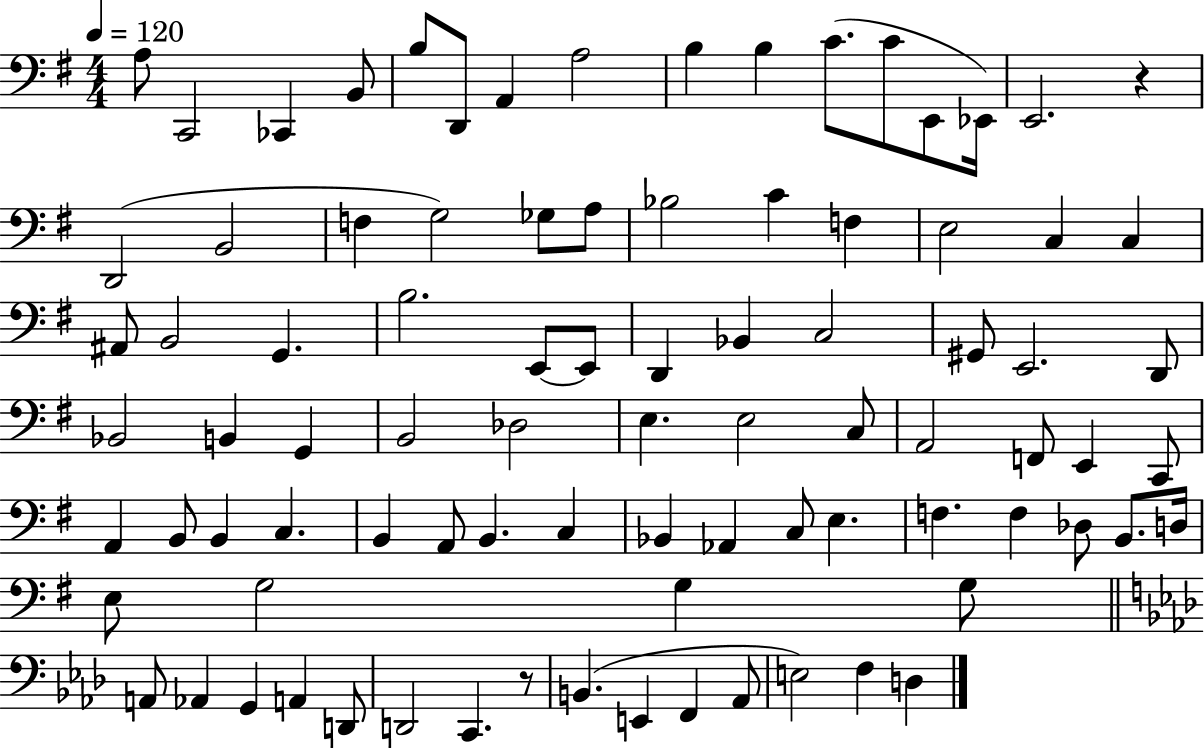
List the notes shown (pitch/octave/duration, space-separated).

A3/e C2/h Cb2/q B2/e B3/e D2/e A2/q A3/h B3/q B3/q C4/e. C4/e E2/e Eb2/s E2/h. R/q D2/h B2/h F3/q G3/h Gb3/e A3/e Bb3/h C4/q F3/q E3/h C3/q C3/q A#2/e B2/h G2/q. B3/h. E2/e E2/e D2/q Bb2/q C3/h G#2/e E2/h. D2/e Bb2/h B2/q G2/q B2/h Db3/h E3/q. E3/h C3/e A2/h F2/e E2/q C2/e A2/q B2/e B2/q C3/q. B2/q A2/e B2/q. C3/q Bb2/q Ab2/q C3/e E3/q. F3/q. F3/q Db3/e B2/e. D3/s E3/e G3/h G3/q G3/e A2/e Ab2/q G2/q A2/q D2/e D2/h C2/q. R/e B2/q. E2/q F2/q Ab2/e E3/h F3/q D3/q